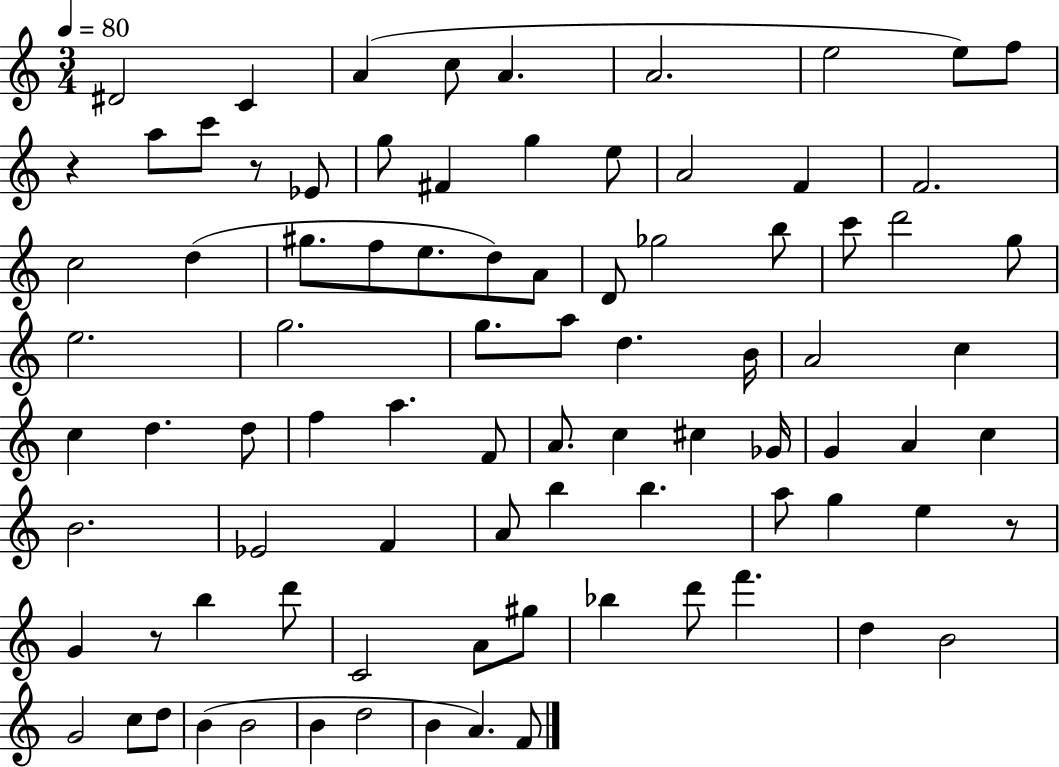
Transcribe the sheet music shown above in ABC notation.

X:1
T:
M:3/4
L:1/8
Q:1/4=80
K:C
^D4 C2 | (A2 c A3 | A6 | e4 e) f |
z2 a c' z _E | g ^F2 g2 e | A4 F2 | F6 |
c4 (d2 | ^g3/2 f e3/2 d) A | D _g4 b | c' d'4 g |
e6 | g6 | g3/2 a d3 B/2 | A4 c2 |
c2 d3 d | f2 a3 F | A3/2 c2 ^c2 _G/2 | G2 A2 c2 |
B6 | _E4 F2 | A b2 b3 | a g2 e2 z |
G2 z b2 d' | C4 A ^g | _b2 d' f'3 | d2 B4 |
G4 c d | (B2 B4 | B2 d4 | B2 A3) F |]